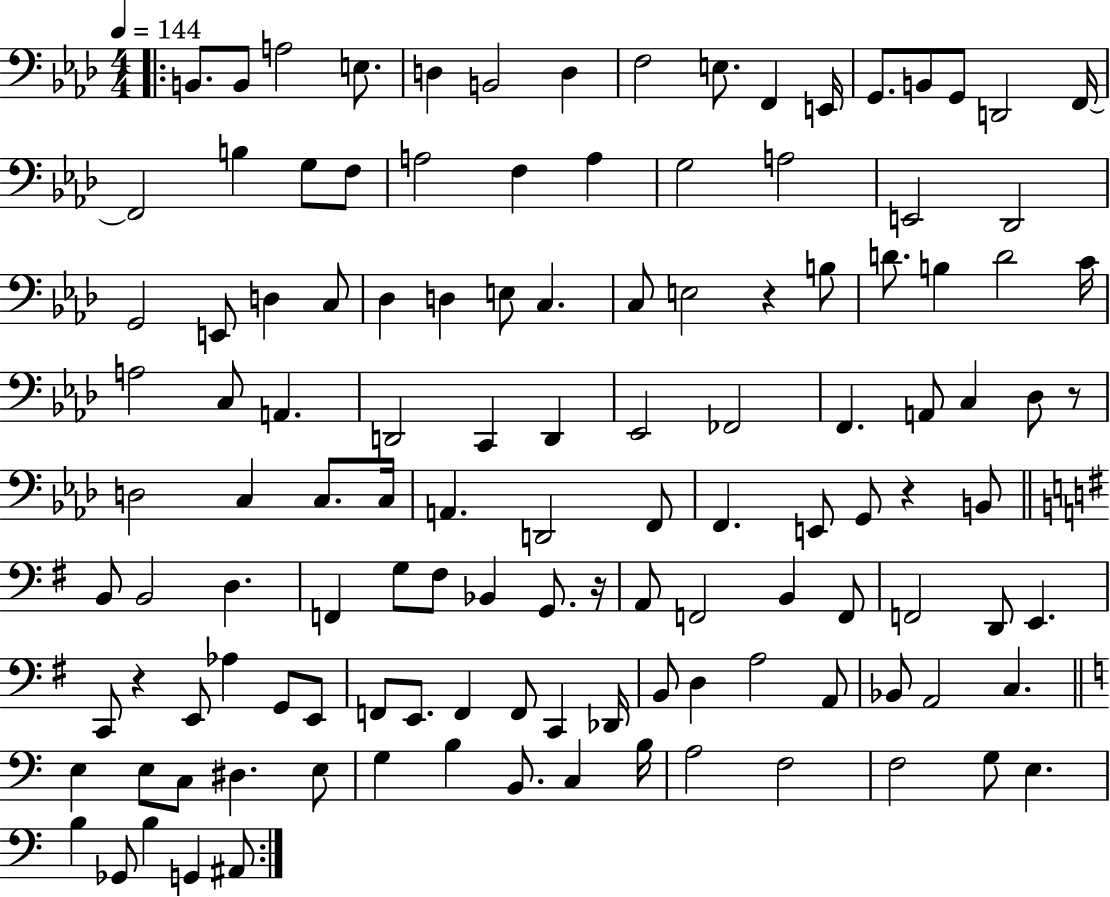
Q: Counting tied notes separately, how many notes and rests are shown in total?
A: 123